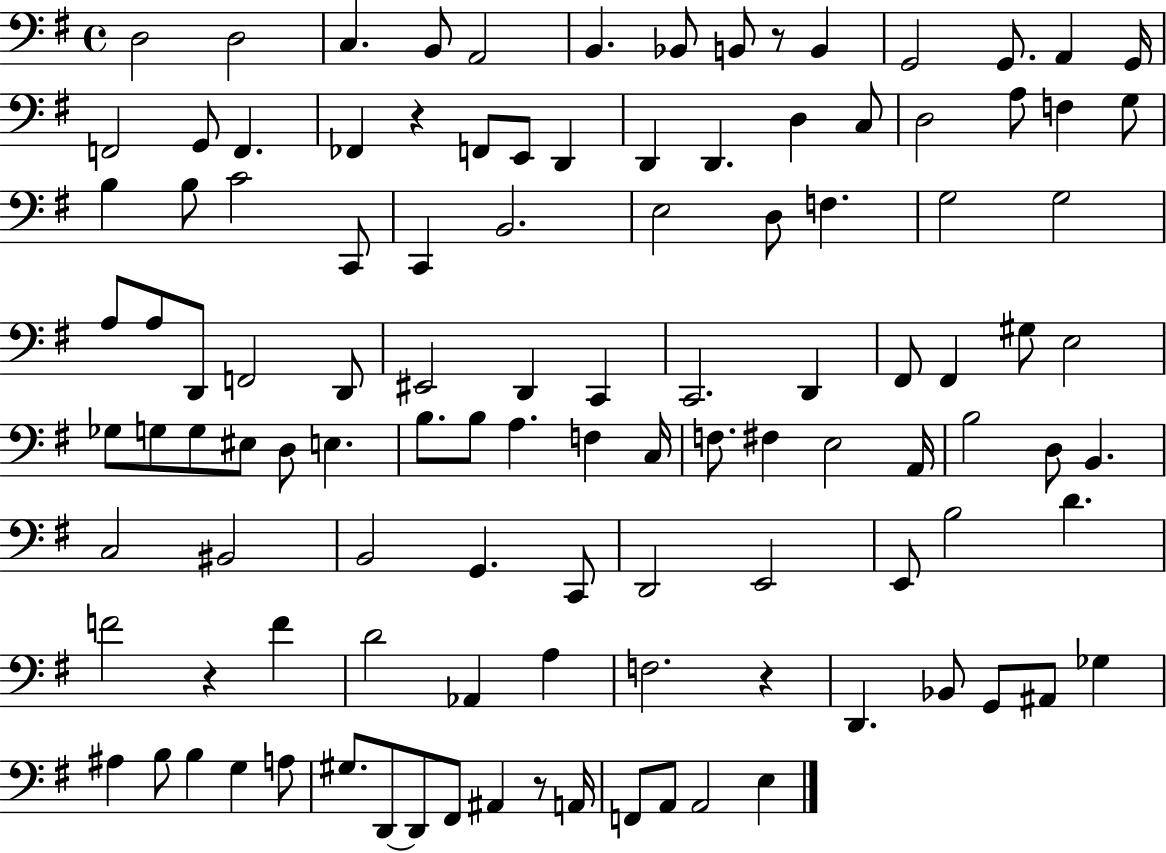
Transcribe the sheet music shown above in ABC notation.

X:1
T:
M:C
L:1/8
K:G clef=bass
D,4 D,4 | C,3 B,, A,,4 | B,,3 _B,, =B,, z =B,,2 | G,,4 G,,3/2 A,,2 G,,/2 |
=F,,4 G,, =F,,3 | _F,,2 z2 =F,, E,, D,,2 | D,,2 D,,3 D,2 C, | D,4 A, =F,2 G, |
B,2 B, C4 C,, | C,,2 B,,6 | E,4 D, =F,3 | G,4 G,4 |
A, A, D,, =F,,4 D,, | ^E,,4 D,,2 C,,2 | C,,6 D,,2 | F,, F,,2 ^G, E,4 |
_G, =G, =G, ^E, D, =E,3 | B,3/2 B, A,3 =F,2 C,/2 | =F,3/2 ^F,2 E,4 A,,/2 | B,4 D, B,,3 |
C,4 ^B,,4 | B,,4 G,,3 C,, | D,,4 E,,4 | E,, B,4 D3 |
=F4 z2 =F2 | D4 _A,,2 =A,2 | =F,6 z2 | D,,3 _B,, G,, ^A,, _G,2 |
^A,2 B, B,2 G,2 =A, | ^G,3/2 D,,- D,, F,, ^A,,2 z =A,,/2 | =F,, A,, A,,4 E,2 |]